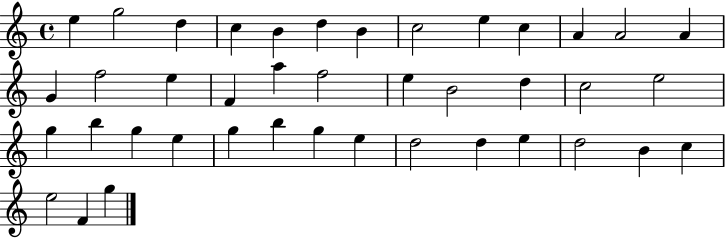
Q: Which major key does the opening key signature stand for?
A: C major